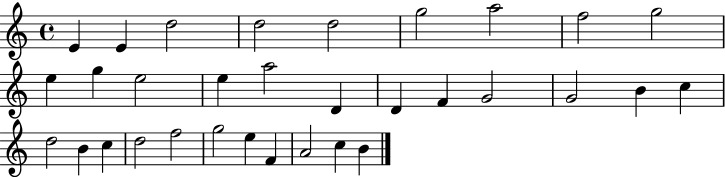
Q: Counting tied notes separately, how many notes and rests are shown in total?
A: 32